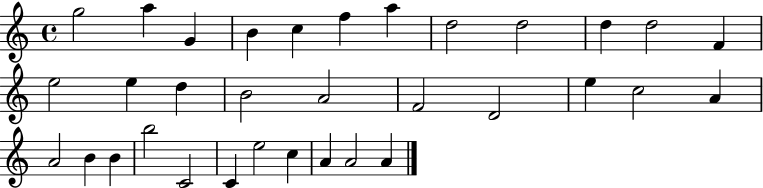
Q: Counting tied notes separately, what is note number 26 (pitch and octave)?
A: B5